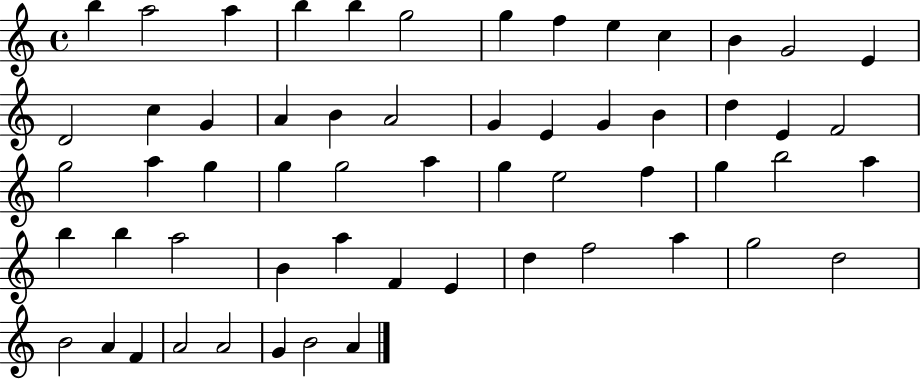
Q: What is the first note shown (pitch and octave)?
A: B5